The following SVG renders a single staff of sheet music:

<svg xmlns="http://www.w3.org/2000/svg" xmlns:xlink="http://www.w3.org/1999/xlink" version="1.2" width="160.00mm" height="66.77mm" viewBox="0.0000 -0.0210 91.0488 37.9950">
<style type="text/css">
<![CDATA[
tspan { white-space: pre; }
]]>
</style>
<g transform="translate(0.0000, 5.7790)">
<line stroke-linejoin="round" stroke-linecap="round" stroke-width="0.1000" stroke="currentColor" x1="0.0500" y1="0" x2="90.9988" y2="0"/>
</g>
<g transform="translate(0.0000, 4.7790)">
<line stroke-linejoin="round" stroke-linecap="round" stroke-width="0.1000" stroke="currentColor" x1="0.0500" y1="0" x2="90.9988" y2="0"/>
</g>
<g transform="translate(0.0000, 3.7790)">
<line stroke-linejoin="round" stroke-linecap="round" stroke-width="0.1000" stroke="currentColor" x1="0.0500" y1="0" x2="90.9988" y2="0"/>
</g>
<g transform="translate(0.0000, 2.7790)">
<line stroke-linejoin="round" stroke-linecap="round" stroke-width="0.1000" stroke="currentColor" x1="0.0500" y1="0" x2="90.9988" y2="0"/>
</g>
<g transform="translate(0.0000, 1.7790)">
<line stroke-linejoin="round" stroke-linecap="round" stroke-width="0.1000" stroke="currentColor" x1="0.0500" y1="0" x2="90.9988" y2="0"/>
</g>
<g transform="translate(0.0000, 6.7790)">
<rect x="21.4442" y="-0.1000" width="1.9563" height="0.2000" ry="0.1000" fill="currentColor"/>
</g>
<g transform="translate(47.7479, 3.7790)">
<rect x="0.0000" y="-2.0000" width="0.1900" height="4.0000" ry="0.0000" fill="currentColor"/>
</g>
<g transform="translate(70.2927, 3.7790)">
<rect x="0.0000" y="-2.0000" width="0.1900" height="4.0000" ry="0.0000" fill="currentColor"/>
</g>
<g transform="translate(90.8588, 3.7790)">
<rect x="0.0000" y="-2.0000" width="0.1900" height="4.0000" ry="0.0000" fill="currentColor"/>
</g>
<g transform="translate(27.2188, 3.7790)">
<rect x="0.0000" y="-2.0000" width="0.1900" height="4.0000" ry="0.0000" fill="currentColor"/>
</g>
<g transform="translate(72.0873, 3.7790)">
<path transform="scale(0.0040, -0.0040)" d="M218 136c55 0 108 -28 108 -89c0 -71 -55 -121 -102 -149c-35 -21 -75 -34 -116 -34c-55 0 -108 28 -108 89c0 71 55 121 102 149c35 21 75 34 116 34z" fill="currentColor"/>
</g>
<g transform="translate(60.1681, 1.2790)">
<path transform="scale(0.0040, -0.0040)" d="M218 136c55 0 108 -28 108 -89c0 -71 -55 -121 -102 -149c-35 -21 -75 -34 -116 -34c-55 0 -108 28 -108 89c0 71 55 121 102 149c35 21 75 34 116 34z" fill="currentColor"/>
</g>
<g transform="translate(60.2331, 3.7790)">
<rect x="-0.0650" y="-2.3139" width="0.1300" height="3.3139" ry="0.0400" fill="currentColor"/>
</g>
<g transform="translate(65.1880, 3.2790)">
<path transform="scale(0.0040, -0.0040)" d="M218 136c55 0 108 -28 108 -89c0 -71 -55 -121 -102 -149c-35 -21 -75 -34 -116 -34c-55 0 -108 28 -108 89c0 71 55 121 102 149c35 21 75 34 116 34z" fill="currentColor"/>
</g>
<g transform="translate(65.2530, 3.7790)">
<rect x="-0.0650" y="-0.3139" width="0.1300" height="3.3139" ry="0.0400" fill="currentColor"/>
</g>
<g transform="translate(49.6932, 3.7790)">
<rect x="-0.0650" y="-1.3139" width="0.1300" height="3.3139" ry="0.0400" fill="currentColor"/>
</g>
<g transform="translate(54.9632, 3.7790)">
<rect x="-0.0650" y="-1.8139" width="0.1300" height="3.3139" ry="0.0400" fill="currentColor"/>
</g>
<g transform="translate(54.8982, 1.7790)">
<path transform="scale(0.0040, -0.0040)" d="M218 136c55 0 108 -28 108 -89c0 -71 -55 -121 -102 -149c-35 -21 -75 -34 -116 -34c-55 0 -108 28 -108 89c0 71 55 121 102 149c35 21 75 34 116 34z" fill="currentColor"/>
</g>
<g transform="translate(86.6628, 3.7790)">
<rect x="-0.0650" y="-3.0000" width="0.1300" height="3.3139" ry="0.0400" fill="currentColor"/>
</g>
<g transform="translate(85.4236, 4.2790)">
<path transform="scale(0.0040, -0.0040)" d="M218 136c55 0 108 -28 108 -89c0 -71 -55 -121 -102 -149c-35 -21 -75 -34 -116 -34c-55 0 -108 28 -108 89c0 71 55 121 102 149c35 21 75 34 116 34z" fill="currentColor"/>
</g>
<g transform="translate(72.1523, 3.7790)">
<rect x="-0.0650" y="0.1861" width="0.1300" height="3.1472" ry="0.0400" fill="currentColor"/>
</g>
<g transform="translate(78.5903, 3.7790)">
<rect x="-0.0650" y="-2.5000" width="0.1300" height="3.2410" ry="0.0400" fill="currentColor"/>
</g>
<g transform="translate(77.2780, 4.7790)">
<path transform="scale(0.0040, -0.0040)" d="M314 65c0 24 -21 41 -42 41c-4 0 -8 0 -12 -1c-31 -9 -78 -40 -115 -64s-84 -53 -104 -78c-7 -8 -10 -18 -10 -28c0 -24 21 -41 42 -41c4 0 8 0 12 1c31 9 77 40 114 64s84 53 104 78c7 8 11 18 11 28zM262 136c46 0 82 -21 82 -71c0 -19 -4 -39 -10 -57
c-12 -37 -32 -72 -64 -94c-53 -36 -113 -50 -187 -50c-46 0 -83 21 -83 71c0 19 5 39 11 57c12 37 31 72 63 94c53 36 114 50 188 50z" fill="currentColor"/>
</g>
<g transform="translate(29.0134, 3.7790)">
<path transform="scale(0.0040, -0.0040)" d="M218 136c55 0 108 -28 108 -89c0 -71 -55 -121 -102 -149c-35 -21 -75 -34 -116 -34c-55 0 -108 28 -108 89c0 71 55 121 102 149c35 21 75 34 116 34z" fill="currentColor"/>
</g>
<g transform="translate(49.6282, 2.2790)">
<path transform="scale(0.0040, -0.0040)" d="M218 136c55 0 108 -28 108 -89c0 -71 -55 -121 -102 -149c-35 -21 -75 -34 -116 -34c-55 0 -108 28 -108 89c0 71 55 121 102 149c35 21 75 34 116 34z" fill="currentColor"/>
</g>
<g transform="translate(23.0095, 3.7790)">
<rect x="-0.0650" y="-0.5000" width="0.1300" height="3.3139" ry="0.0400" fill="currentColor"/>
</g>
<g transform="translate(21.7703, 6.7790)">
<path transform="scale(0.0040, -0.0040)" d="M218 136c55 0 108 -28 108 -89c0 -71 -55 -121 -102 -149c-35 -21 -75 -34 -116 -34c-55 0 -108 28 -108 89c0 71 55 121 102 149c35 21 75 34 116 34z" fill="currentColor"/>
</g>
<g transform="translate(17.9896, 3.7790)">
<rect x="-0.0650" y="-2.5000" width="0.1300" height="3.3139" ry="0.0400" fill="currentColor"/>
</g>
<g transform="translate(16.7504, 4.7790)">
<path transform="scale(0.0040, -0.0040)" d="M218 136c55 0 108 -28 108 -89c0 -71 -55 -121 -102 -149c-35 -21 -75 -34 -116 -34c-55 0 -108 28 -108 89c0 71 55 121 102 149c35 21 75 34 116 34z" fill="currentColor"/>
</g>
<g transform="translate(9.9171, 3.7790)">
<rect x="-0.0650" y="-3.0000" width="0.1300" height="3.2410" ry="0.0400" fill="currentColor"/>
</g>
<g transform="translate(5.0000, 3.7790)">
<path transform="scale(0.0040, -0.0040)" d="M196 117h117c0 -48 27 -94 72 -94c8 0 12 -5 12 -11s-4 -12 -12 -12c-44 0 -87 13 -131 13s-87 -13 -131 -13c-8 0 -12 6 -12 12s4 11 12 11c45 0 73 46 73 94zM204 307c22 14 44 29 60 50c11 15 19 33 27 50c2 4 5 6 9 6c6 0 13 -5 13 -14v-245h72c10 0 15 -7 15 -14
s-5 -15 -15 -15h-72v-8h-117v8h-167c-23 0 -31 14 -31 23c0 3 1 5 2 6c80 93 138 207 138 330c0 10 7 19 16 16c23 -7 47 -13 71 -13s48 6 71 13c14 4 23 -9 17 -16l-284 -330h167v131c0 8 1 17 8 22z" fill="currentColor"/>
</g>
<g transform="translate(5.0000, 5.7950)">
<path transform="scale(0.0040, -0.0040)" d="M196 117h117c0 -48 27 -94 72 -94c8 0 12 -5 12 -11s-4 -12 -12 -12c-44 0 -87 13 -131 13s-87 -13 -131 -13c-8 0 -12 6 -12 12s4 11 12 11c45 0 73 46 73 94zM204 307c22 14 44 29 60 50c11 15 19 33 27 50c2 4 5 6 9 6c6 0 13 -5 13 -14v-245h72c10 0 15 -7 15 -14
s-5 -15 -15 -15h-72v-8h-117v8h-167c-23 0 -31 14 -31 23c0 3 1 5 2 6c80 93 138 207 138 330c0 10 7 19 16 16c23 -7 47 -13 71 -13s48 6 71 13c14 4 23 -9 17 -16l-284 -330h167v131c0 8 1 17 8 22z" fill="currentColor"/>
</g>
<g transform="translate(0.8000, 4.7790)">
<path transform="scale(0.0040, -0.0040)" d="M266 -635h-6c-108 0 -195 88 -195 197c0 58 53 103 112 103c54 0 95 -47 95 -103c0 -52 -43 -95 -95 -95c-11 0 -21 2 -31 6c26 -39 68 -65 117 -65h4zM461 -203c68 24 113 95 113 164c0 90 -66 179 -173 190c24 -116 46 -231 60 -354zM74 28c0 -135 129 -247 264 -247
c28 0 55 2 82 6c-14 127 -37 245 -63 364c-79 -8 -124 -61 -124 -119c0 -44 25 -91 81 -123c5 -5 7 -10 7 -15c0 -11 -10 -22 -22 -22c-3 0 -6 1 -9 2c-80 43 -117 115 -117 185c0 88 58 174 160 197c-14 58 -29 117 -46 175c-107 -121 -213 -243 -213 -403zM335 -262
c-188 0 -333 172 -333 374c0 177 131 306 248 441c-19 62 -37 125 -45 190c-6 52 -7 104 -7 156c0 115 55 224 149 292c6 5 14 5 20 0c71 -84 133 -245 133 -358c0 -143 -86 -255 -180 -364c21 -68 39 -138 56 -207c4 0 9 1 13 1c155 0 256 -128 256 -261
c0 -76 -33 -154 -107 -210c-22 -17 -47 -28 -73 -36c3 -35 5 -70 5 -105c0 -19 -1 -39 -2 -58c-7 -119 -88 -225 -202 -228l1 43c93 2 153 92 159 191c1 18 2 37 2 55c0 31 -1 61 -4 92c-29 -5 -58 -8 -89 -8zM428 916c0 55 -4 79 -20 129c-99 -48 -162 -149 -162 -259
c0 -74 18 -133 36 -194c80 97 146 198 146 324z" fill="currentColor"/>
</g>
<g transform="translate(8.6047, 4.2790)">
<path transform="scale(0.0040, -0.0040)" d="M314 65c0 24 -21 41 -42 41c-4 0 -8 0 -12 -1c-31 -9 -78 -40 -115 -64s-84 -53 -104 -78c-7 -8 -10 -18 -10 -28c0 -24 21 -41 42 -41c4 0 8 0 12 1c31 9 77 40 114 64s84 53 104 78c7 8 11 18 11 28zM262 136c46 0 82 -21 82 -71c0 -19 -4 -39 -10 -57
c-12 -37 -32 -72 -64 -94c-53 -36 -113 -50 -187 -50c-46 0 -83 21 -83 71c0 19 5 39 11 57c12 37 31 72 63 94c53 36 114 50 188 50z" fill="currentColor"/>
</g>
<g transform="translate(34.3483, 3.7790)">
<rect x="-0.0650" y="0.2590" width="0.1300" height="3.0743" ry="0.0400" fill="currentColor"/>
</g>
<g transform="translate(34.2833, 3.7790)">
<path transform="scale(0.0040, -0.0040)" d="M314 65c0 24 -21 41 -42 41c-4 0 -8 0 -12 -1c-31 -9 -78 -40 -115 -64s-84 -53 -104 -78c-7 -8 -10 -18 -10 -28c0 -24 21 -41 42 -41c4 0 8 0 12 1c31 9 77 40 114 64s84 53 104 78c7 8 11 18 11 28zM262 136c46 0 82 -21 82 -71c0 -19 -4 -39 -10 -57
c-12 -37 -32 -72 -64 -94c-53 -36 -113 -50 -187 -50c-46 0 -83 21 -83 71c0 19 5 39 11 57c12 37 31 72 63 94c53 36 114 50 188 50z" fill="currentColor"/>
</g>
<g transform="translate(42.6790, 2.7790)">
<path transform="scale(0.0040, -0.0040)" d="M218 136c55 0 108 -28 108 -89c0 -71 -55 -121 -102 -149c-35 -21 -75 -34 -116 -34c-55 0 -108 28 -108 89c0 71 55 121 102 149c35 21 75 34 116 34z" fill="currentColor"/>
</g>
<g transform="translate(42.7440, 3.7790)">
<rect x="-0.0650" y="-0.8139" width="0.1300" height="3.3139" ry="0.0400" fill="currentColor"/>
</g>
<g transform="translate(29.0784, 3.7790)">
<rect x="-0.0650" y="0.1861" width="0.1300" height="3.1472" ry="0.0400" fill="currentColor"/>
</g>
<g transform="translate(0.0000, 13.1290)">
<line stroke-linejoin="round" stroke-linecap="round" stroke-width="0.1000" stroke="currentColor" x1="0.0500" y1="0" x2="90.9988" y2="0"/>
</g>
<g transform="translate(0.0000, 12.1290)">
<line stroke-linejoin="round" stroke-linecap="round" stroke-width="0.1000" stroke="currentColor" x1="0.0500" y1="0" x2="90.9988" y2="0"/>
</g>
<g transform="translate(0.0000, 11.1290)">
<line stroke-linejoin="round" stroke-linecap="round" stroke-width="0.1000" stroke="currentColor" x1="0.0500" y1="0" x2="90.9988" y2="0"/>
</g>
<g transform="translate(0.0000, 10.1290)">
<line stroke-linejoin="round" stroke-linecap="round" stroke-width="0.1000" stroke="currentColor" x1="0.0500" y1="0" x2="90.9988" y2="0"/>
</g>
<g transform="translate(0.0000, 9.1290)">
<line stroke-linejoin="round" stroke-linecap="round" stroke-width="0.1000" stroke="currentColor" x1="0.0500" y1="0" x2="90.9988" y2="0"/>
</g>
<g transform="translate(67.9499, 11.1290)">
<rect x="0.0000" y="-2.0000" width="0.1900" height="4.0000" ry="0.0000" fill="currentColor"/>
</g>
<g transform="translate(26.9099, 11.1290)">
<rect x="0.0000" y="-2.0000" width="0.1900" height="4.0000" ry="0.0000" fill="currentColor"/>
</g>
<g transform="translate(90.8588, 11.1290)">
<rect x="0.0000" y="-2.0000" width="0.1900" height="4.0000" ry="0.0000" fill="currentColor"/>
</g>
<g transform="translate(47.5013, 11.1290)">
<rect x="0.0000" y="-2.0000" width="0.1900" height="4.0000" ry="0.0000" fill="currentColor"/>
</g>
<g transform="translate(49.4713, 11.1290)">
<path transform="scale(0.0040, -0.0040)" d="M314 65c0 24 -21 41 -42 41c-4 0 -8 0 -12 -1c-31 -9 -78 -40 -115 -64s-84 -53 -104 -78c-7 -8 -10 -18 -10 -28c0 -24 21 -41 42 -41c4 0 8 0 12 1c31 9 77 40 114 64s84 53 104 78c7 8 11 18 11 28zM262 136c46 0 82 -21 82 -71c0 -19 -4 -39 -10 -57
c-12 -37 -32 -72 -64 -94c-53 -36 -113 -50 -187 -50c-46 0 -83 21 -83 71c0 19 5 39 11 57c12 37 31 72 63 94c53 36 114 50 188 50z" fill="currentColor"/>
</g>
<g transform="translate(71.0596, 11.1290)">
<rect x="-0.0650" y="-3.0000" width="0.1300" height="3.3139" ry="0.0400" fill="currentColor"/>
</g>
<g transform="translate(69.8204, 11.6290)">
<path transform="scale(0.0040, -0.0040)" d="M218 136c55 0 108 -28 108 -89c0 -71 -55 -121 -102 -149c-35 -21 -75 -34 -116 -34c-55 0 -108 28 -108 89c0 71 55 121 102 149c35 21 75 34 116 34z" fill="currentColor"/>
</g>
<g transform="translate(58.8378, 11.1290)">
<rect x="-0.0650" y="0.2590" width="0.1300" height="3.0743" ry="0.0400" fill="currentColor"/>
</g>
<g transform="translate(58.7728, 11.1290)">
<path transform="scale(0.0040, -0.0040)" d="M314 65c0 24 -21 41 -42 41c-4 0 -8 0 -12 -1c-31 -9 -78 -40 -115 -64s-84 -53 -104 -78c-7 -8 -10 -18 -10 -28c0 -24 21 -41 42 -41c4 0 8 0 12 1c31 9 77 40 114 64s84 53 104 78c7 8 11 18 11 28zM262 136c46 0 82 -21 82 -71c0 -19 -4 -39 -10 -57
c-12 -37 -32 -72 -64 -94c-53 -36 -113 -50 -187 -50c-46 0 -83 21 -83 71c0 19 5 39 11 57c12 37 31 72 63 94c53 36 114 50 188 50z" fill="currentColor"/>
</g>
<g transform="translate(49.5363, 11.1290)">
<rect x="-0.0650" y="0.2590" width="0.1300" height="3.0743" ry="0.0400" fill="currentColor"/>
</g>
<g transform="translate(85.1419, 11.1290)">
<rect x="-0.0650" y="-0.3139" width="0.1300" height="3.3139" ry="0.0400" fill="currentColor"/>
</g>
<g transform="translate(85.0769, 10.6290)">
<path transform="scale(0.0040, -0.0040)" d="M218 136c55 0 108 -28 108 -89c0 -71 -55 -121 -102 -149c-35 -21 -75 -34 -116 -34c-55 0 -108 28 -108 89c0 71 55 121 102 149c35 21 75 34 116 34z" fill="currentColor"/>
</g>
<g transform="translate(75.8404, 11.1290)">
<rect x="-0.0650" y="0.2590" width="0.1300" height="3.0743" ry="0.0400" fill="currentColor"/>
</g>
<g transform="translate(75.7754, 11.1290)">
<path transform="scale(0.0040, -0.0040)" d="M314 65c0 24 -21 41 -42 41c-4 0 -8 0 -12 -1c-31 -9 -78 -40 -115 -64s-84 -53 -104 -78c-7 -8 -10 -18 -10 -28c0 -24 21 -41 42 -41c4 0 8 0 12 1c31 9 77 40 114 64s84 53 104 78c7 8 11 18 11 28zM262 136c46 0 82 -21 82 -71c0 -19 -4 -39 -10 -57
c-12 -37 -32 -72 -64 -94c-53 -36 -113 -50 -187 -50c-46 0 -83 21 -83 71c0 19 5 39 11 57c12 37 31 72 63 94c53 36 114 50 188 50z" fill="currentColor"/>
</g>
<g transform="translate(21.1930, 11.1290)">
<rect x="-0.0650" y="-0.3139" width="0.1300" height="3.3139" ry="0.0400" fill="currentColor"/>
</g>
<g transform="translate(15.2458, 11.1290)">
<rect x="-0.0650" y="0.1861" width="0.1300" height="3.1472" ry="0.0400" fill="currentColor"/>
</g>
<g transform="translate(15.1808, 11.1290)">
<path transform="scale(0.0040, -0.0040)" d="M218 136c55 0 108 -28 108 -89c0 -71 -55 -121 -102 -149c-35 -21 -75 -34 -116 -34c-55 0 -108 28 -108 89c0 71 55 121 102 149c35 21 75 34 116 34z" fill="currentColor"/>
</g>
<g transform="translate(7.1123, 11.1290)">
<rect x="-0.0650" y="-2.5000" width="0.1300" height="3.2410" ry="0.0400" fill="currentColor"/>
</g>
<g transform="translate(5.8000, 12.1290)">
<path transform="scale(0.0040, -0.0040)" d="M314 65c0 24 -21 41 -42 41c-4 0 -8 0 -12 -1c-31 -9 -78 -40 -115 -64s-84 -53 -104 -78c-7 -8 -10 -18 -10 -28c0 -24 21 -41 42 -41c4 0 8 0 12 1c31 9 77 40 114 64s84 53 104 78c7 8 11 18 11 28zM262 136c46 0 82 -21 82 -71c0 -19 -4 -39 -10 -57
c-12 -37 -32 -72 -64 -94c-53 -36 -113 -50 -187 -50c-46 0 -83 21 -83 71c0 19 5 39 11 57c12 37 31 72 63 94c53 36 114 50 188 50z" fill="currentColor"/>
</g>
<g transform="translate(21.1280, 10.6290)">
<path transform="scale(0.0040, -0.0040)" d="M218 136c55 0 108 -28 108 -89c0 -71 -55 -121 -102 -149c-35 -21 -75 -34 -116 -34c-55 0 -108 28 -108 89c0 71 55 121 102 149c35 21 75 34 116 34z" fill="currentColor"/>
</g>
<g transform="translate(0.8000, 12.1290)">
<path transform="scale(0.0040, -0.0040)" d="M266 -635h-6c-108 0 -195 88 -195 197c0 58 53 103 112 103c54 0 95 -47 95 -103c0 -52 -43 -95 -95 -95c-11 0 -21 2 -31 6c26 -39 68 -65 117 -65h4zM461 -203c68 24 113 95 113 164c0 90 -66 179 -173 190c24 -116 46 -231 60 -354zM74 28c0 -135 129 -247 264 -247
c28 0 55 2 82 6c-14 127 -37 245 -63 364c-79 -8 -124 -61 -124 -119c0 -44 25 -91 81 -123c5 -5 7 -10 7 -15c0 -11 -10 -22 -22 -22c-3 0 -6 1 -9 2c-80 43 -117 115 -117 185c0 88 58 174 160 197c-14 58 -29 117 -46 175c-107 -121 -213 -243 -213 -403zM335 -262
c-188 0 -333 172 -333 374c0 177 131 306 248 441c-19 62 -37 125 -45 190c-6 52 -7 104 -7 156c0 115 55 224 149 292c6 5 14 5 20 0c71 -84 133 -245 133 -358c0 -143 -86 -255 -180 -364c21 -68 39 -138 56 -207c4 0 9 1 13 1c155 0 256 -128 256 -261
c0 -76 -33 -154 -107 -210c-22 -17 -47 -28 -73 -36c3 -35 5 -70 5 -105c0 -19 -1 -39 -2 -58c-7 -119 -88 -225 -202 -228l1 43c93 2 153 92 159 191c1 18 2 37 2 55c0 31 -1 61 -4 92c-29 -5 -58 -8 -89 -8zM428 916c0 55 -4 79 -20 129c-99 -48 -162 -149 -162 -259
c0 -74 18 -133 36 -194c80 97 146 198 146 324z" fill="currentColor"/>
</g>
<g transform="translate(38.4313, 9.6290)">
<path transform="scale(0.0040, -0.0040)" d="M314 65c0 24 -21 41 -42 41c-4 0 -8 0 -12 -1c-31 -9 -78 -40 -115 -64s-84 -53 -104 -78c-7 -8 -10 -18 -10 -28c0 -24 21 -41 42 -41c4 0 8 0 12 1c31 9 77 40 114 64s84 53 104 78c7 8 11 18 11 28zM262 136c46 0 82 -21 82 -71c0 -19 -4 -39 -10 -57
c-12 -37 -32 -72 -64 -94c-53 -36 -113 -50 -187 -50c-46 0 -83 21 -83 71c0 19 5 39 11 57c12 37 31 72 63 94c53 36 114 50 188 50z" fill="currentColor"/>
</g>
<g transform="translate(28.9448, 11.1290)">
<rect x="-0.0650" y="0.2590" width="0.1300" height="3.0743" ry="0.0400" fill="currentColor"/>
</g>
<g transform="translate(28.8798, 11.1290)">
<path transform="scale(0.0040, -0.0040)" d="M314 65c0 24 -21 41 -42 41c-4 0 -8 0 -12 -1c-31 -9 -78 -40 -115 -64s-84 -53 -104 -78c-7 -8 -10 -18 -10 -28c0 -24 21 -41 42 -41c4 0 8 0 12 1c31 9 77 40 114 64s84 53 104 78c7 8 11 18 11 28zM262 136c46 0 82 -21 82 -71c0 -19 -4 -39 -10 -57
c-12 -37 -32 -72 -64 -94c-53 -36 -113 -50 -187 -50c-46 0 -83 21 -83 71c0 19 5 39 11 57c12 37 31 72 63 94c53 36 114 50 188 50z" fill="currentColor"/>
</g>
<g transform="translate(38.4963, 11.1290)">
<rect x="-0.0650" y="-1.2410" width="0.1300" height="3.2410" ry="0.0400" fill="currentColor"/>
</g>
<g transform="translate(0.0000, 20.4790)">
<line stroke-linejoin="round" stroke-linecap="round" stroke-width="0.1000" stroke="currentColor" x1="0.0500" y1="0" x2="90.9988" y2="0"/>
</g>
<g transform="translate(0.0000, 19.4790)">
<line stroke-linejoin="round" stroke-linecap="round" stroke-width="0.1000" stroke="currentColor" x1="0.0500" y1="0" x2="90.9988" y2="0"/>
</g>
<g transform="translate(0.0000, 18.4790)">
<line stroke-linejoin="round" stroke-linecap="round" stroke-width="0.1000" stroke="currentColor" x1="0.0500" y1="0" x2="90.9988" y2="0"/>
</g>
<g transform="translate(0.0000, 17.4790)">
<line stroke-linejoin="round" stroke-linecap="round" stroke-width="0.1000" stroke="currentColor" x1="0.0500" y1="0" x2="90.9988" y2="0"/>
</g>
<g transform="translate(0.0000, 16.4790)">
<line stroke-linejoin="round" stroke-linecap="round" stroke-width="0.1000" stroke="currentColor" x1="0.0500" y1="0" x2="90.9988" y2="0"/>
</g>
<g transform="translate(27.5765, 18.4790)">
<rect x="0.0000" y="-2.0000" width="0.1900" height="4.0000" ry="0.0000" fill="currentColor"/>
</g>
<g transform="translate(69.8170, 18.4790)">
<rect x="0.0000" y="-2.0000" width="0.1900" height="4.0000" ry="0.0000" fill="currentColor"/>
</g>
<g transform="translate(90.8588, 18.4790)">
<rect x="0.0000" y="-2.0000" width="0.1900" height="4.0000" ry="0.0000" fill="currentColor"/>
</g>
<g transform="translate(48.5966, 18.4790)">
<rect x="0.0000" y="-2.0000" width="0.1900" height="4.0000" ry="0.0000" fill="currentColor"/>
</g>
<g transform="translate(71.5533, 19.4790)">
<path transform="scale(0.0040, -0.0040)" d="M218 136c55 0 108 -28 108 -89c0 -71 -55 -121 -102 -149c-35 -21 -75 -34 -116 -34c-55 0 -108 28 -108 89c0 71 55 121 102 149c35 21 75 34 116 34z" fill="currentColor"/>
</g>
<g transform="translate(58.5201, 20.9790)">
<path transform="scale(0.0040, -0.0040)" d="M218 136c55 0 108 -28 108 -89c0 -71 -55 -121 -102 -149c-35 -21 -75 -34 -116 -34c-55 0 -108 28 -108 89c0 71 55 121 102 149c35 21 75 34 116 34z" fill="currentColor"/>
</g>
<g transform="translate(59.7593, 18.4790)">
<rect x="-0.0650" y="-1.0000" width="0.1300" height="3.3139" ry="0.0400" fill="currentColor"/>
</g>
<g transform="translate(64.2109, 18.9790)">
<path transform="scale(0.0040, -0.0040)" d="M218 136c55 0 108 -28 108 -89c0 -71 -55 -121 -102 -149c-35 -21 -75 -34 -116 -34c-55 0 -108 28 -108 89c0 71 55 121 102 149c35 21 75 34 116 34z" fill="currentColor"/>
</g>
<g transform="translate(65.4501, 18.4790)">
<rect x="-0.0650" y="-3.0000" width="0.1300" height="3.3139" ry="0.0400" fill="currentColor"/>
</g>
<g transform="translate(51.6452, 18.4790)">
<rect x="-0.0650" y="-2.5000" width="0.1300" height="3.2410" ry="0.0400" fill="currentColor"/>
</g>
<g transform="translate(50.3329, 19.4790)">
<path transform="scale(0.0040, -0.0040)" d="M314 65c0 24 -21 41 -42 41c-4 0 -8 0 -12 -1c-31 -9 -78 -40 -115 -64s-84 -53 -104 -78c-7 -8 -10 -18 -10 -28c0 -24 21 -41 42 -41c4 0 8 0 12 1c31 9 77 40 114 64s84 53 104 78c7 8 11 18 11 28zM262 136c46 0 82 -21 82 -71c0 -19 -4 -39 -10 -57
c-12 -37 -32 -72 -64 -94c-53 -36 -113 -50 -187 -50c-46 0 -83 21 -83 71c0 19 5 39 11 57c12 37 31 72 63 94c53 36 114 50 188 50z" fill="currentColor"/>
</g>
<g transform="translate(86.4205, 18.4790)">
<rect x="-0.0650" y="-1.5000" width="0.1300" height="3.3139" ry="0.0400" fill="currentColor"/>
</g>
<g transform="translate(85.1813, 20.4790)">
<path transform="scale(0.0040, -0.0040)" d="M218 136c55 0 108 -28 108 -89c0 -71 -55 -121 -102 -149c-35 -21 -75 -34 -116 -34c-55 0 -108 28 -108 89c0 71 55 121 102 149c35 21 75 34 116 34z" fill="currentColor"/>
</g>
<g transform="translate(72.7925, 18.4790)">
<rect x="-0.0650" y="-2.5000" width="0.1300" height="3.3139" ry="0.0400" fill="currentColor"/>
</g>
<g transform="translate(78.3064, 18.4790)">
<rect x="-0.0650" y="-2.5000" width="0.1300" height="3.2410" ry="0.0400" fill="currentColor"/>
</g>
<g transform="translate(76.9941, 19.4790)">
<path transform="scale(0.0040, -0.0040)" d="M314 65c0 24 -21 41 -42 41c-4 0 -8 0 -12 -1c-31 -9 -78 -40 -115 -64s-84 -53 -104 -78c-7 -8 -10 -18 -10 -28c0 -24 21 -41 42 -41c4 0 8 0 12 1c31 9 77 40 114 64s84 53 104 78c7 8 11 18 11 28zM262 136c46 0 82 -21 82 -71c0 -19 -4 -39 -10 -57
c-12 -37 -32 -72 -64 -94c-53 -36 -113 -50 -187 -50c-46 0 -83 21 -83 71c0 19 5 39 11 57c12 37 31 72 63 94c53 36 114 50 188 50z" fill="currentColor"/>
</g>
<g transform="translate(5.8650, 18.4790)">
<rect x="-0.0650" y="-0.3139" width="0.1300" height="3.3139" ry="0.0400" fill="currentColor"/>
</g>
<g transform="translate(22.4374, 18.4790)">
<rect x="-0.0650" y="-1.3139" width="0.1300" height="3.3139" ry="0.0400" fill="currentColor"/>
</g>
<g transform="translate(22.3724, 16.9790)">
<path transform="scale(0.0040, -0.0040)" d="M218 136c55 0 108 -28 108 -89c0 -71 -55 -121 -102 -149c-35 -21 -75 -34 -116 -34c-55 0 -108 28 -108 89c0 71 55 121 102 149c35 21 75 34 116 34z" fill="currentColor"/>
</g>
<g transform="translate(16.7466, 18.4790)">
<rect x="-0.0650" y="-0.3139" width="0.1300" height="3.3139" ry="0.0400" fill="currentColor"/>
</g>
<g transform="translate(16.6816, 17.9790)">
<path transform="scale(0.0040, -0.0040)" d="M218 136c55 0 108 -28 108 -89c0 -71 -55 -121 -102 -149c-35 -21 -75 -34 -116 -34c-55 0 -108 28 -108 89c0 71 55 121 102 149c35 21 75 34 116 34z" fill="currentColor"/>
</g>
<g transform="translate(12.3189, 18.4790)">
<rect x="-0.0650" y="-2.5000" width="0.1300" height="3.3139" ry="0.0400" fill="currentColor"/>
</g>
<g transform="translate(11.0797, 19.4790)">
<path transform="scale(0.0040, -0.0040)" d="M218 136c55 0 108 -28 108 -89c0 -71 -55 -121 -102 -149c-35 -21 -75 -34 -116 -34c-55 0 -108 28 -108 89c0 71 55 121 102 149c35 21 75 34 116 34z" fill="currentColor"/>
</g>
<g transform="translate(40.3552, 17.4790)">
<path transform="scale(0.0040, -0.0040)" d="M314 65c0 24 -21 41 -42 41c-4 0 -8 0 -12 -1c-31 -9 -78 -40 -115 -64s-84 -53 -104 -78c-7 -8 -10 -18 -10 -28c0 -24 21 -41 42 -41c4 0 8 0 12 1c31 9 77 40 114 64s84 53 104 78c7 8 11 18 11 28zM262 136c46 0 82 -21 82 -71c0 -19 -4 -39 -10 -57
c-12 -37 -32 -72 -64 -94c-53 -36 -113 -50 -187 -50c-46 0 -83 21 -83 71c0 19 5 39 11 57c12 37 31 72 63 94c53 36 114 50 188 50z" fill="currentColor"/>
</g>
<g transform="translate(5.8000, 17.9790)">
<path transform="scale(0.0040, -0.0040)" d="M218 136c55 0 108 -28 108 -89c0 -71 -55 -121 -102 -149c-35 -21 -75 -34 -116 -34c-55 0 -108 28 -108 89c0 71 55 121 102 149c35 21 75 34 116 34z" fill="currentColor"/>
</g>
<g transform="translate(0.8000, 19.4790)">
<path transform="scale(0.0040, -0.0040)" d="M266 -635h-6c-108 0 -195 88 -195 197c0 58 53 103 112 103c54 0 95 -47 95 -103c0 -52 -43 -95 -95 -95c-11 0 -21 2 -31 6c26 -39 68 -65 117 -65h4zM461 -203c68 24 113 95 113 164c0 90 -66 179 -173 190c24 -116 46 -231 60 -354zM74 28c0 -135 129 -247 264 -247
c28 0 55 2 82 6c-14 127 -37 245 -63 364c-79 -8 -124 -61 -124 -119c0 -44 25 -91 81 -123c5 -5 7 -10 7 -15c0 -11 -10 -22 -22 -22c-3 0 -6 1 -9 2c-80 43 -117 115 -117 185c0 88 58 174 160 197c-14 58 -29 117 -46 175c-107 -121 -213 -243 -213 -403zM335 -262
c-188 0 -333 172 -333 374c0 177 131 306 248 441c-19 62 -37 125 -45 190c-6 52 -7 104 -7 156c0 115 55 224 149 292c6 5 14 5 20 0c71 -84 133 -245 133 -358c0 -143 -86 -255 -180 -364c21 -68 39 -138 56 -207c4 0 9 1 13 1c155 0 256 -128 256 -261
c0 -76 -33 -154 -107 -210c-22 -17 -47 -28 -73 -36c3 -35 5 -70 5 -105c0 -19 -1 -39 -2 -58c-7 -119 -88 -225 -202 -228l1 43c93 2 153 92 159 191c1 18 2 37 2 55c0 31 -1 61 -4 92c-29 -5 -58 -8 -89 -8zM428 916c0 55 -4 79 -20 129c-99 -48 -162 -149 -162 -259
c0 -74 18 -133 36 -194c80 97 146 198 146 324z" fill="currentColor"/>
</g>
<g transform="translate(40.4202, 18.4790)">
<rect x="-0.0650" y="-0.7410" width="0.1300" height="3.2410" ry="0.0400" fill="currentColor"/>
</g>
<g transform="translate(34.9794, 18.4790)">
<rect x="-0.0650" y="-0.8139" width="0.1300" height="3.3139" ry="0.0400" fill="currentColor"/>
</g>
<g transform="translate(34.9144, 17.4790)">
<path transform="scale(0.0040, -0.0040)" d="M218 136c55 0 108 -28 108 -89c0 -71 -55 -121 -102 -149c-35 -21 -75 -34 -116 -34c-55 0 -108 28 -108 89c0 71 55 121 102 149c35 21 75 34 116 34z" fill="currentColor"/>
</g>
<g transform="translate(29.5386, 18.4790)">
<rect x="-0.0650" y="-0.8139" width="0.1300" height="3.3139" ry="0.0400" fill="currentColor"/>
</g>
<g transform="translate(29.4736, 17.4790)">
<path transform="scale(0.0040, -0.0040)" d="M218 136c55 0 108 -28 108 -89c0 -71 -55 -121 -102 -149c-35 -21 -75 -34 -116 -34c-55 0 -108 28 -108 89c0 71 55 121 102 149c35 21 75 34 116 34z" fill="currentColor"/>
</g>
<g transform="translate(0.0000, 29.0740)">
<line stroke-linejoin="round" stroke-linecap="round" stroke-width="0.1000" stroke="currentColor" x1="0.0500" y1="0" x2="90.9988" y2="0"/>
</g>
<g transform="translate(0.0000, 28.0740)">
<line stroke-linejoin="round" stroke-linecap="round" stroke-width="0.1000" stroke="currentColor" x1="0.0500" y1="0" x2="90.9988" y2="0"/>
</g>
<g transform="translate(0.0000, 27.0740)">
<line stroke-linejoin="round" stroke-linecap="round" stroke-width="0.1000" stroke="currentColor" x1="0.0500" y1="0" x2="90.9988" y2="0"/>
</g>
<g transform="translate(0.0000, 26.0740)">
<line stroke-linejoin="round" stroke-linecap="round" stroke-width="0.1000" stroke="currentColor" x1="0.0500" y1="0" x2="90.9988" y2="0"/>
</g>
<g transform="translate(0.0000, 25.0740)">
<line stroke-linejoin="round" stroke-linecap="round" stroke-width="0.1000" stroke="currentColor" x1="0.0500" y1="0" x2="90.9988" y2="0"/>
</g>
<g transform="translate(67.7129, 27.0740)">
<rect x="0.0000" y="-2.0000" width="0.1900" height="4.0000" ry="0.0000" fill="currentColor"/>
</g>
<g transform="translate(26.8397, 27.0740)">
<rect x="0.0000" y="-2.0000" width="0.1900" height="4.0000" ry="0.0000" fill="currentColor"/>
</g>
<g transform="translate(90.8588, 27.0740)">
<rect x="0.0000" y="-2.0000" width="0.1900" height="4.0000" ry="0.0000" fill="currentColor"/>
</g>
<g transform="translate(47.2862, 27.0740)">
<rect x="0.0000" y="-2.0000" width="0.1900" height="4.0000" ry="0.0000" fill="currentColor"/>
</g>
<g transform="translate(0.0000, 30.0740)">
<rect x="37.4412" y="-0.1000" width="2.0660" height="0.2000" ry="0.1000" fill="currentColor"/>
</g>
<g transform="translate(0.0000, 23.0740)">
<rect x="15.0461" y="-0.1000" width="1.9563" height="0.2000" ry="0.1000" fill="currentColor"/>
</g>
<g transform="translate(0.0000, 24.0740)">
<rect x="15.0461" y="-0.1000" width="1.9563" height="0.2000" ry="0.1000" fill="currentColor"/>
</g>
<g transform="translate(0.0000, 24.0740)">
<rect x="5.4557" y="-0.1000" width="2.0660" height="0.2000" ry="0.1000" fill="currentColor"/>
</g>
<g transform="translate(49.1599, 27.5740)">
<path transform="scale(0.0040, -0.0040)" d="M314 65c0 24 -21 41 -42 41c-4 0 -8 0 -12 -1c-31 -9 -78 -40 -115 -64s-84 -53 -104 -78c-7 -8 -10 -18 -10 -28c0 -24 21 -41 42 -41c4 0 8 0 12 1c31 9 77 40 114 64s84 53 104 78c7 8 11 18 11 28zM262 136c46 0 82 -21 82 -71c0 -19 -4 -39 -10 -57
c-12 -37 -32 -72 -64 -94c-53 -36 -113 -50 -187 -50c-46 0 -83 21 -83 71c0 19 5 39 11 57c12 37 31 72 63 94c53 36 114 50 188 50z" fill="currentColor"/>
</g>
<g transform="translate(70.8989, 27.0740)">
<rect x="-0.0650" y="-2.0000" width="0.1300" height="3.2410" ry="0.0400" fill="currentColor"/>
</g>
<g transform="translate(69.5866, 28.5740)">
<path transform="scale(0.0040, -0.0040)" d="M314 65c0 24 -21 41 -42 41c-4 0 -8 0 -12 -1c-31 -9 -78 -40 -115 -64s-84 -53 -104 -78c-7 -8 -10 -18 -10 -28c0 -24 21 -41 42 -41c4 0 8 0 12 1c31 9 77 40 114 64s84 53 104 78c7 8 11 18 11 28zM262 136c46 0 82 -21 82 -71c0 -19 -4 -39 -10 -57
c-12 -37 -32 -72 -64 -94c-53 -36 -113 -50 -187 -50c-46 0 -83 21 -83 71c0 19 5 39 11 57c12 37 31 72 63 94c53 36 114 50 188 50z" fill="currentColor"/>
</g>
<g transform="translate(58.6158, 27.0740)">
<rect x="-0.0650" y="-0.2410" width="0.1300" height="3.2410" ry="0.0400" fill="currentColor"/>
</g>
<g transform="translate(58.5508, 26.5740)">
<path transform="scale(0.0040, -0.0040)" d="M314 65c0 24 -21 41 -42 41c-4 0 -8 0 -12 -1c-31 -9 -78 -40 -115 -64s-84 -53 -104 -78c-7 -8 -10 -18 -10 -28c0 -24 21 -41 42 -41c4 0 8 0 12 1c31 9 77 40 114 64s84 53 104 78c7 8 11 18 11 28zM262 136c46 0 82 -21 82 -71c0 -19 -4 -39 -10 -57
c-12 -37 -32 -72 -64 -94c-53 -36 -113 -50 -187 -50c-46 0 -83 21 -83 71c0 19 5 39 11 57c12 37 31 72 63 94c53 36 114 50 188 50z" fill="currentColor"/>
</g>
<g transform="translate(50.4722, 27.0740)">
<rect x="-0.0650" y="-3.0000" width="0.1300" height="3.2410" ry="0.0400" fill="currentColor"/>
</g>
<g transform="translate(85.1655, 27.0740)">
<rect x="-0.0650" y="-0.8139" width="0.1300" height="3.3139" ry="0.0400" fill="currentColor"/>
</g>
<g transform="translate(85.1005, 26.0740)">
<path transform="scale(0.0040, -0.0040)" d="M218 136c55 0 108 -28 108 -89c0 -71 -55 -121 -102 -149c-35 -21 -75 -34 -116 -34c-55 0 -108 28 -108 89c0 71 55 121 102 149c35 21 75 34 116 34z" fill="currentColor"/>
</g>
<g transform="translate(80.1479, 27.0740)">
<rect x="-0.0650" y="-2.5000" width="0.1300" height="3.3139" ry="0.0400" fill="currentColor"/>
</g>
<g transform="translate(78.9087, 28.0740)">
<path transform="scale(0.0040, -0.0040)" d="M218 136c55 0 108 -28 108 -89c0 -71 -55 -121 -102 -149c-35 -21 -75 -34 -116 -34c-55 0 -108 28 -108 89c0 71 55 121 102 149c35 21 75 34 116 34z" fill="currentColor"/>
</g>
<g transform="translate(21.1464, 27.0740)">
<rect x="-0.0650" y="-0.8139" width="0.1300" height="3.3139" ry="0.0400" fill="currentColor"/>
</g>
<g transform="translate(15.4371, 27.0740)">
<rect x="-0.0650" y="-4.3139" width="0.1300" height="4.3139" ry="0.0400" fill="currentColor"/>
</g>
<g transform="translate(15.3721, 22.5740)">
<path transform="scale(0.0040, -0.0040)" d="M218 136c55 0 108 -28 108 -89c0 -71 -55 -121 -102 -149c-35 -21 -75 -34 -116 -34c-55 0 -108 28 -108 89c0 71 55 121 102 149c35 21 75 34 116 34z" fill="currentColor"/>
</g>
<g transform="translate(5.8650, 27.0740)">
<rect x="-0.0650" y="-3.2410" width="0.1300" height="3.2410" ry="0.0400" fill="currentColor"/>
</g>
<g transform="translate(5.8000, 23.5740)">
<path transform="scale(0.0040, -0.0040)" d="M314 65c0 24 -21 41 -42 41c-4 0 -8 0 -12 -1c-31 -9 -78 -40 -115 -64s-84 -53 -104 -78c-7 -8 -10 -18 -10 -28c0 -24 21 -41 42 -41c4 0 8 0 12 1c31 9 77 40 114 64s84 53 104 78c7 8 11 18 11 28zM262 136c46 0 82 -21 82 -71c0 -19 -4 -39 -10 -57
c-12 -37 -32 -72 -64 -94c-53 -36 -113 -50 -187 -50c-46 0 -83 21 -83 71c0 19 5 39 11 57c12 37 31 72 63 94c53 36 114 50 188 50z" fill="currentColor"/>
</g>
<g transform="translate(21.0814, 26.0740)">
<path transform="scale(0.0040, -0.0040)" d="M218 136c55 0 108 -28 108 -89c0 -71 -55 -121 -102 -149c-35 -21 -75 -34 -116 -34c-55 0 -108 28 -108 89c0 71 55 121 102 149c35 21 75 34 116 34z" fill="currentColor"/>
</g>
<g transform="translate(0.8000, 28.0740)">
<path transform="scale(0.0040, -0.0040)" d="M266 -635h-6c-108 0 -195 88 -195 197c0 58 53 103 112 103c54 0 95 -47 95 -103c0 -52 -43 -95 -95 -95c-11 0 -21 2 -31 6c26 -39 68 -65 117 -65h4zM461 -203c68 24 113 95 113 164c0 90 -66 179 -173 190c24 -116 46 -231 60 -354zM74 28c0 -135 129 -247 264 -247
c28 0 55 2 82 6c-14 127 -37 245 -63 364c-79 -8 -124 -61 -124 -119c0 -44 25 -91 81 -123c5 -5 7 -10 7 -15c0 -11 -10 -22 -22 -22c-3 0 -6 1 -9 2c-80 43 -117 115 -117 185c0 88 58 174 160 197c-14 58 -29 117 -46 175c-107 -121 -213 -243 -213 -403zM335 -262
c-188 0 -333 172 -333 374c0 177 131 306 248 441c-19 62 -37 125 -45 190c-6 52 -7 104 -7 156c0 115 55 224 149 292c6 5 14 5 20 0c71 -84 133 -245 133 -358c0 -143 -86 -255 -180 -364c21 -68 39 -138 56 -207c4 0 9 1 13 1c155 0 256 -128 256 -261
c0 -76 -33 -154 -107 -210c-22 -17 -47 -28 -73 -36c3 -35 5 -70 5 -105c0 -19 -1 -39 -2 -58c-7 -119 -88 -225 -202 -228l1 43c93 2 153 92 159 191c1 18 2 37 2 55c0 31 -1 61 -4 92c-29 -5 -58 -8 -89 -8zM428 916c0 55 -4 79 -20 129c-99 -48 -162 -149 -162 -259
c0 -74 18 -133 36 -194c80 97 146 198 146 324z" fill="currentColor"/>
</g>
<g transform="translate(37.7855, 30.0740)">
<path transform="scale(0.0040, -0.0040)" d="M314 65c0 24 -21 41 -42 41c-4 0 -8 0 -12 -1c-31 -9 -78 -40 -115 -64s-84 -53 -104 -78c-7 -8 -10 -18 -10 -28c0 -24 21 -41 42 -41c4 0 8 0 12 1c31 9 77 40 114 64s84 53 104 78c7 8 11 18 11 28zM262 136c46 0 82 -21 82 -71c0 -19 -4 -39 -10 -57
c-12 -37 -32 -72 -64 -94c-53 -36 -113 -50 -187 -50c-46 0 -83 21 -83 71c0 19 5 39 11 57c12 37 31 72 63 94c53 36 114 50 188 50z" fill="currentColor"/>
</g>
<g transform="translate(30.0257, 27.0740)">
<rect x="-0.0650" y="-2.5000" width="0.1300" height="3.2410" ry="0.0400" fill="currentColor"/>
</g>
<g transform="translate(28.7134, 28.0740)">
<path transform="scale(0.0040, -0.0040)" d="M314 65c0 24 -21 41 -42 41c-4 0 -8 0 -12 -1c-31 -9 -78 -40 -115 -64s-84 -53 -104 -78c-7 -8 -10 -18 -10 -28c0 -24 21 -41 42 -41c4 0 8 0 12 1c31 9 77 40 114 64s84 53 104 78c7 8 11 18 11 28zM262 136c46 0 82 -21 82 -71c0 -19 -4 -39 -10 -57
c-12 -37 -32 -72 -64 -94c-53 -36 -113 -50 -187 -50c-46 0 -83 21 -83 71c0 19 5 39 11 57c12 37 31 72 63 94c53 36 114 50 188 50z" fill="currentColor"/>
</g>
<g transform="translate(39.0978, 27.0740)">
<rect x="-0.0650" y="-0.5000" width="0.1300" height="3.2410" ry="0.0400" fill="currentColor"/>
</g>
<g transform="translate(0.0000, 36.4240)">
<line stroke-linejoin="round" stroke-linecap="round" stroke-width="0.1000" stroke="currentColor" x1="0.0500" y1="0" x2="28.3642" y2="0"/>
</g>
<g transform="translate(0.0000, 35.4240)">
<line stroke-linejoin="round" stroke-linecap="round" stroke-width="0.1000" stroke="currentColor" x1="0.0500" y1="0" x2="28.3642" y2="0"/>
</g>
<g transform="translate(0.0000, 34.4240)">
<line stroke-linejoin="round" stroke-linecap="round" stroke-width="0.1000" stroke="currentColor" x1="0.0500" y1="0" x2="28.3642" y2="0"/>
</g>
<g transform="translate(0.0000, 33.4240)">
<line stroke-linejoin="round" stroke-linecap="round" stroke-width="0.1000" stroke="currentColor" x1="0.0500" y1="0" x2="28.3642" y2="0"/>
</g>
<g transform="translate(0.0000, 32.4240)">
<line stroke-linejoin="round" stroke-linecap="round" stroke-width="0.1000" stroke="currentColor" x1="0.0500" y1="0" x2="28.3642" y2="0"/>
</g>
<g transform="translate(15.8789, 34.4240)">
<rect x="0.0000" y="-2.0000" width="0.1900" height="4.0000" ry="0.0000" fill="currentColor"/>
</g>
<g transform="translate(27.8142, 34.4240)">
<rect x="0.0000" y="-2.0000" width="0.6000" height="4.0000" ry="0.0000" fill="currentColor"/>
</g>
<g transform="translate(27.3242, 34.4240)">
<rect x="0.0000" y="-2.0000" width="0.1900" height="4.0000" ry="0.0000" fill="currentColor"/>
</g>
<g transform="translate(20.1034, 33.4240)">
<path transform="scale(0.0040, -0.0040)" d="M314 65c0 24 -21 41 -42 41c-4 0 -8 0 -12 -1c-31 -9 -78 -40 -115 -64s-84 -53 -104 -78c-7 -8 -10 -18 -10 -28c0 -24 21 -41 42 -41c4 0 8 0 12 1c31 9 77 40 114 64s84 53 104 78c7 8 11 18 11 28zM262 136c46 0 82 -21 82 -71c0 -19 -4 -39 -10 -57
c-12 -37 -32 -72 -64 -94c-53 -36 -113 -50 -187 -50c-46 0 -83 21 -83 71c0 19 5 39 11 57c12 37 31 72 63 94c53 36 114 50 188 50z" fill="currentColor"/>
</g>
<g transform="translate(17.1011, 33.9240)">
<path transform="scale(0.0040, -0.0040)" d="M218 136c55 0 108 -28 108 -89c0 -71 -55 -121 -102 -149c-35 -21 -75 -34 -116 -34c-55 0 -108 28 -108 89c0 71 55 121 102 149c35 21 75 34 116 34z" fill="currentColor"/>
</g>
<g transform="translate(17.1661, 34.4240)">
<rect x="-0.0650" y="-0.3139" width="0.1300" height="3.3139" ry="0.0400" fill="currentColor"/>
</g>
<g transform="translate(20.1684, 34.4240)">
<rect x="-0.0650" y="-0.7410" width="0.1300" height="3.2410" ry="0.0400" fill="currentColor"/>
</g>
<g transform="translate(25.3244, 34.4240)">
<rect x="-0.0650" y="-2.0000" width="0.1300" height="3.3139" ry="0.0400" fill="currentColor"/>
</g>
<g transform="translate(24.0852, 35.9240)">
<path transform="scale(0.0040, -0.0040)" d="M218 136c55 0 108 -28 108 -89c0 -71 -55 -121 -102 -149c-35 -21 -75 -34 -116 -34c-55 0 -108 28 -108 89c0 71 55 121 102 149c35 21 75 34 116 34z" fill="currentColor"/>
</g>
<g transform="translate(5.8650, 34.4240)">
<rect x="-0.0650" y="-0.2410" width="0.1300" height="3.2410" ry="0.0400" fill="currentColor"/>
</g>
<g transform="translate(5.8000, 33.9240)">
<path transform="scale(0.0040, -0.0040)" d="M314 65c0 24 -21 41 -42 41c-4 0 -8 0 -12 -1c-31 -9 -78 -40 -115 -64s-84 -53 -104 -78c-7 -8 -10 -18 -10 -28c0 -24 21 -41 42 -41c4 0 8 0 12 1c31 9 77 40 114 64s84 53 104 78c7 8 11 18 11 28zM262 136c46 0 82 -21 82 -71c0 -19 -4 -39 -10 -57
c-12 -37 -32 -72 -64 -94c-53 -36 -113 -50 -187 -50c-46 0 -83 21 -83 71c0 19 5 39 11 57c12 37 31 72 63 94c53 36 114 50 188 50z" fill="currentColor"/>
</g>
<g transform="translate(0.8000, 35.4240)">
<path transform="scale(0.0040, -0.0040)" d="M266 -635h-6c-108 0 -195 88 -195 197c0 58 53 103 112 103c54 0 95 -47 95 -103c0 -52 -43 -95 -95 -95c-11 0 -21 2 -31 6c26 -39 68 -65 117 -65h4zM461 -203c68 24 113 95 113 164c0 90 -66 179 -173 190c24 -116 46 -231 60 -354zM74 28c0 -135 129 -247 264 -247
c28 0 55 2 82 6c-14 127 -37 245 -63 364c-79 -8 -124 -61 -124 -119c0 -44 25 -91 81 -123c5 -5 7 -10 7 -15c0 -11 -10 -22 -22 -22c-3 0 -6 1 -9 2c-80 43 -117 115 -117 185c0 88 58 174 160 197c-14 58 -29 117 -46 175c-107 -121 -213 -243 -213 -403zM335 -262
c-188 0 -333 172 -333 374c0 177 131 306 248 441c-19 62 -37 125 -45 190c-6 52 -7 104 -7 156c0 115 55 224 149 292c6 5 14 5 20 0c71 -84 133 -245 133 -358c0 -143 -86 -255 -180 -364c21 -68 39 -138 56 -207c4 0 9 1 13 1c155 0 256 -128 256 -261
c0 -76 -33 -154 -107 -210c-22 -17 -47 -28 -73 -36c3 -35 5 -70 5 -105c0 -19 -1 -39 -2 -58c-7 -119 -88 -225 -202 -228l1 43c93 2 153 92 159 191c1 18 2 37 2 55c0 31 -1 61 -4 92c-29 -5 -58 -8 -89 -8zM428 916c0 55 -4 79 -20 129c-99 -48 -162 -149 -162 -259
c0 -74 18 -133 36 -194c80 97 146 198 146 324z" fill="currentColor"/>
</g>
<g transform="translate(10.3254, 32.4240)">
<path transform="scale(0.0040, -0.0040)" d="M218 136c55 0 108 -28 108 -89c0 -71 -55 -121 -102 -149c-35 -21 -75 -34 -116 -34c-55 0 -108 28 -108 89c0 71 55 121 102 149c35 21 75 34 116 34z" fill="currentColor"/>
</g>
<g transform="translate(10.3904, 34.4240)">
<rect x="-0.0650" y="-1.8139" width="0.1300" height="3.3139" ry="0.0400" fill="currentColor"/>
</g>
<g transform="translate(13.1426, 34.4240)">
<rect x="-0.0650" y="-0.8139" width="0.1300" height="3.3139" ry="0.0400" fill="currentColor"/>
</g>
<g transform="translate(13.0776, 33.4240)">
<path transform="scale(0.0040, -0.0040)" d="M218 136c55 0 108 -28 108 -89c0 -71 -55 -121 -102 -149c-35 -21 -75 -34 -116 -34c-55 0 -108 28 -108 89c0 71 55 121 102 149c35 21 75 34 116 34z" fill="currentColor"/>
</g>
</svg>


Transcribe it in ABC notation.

X:1
T:
M:4/4
L:1/8
K:C
A4 G2 C2 | B2 B4 d2 | e2 f2 g2 c2 | B2 G4 A2 |
G4 B2 c2 | B4 e4 | B4 B4 | A2 B4 c2 |
c2 G2 c2 e2 | d2 d2 d4 | G4 D2 A2 | G2 G4 E2 |
b4 d'2 d2 | G4 C4 | A4 c4 | F4 G2 d2 |
c4 f2 d2 | c2 d4 F2 |]